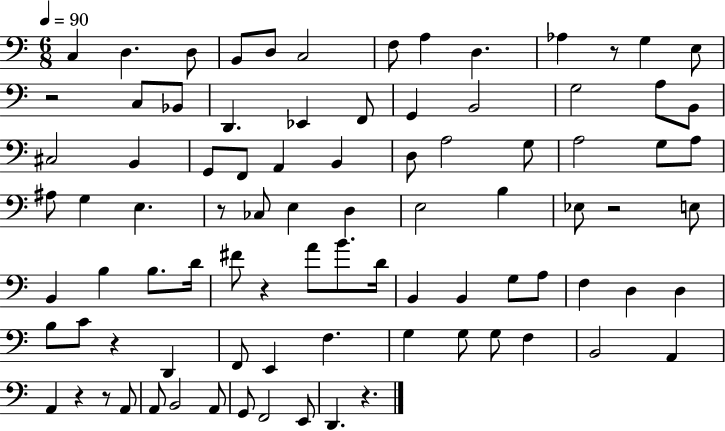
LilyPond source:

{
  \clef bass
  \numericTimeSignature
  \time 6/8
  \key c \major
  \tempo 4 = 90
  c4 d4. d8 | b,8 d8 c2 | f8 a4 d4. | aes4 r8 g4 e8 | \break r2 c8 bes,8 | d,4. ees,4 f,8 | g,4 b,2 | g2 a8 b,8 | \break cis2 b,4 | g,8 f,8 a,4 b,4 | d8 a2 g8 | a2 g8 a8 | \break ais8 g4 e4. | r8 ces8 e4 d4 | e2 b4 | ees8 r2 e8 | \break b,4 b4 b8. d'16 | fis'8 r4 a'8 b'8. d'16 | b,4 b,4 g8 a8 | f4 d4 d4 | \break b8 c'8 r4 d,4 | f,8 e,4 f4. | g4 g8 g8 f4 | b,2 a,4 | \break a,4 r4 r8 a,8 | a,8 b,2 a,8 | g,8 f,2 e,8 | d,4. r4. | \break \bar "|."
}